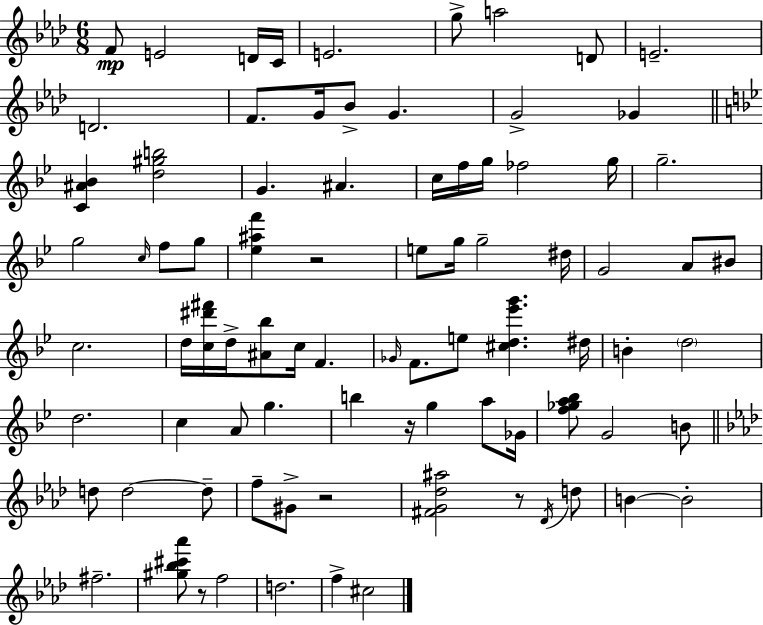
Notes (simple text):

F4/e E4/h D4/s C4/s E4/h. G5/e A5/h D4/e E4/h. D4/h. F4/e. G4/s Bb4/e G4/q. G4/h Gb4/q [C4,A#4,Bb4]/q [D5,G#5,B5]/h G4/q. A#4/q. C5/s F5/s G5/s Fb5/h G5/s G5/h. G5/h {C5/s} F5/e G5/e [Eb5,A#5,F6]/q R/h E5/e G5/s G5/h D#5/s G4/h A4/e B#4/e C5/h. D5/s [C5,D#6,F#6]/s D5/s [A#4,Bb5]/e C5/s F4/q. {Gb4/s} F4/e. E5/e [C#5,D5,Eb6,G6]/q. D#5/s B4/q D5/h D5/h. C5/q A4/e G5/q. B5/q R/s G5/q A5/e Gb4/s [F5,Gb5,A5,Bb5]/e G4/h B4/e D5/e D5/h D5/e F5/e G#4/e R/h [F#4,G4,Db5,A#5]/h R/e {Db4/s} D5/e B4/q B4/h F#5/h. [G#5,Bb5,C#6,Ab6]/e R/e F5/h D5/h. F5/q C#5/h